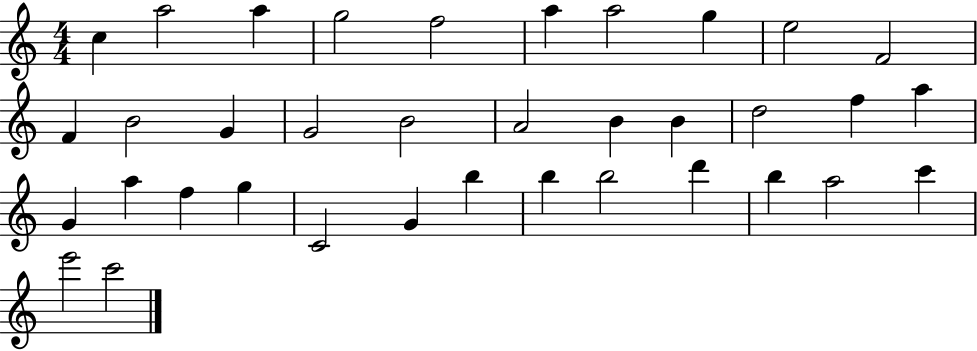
{
  \clef treble
  \numericTimeSignature
  \time 4/4
  \key c \major
  c''4 a''2 a''4 | g''2 f''2 | a''4 a''2 g''4 | e''2 f'2 | \break f'4 b'2 g'4 | g'2 b'2 | a'2 b'4 b'4 | d''2 f''4 a''4 | \break g'4 a''4 f''4 g''4 | c'2 g'4 b''4 | b''4 b''2 d'''4 | b''4 a''2 c'''4 | \break e'''2 c'''2 | \bar "|."
}